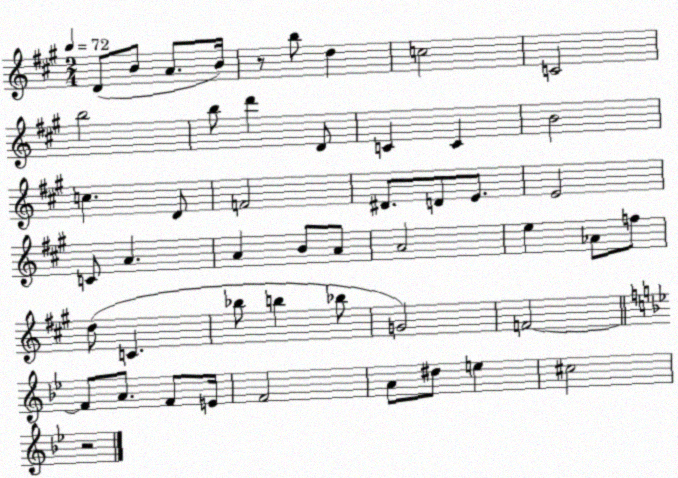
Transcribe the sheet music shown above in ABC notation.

X:1
T:
M:2/4
L:1/8
Q:1/4=72
K:A
(D B A3/2 B/2) | z b d2 | =c4 | =C4 |
b4 | b d'2 D | =C2 =C2 | B4 |
=c3 D | =F4 | ^D3/2 =D E3/2 | E4 |
=C A3 | A2 B A | A4 | e2 _A =f |
(d =C3 | _b =b2 _b | =G4) | =F4- ||
K:Gm
F A3/2 F =E/2 | F4 | A ^d =e2 | ^c4 |
z4 |]